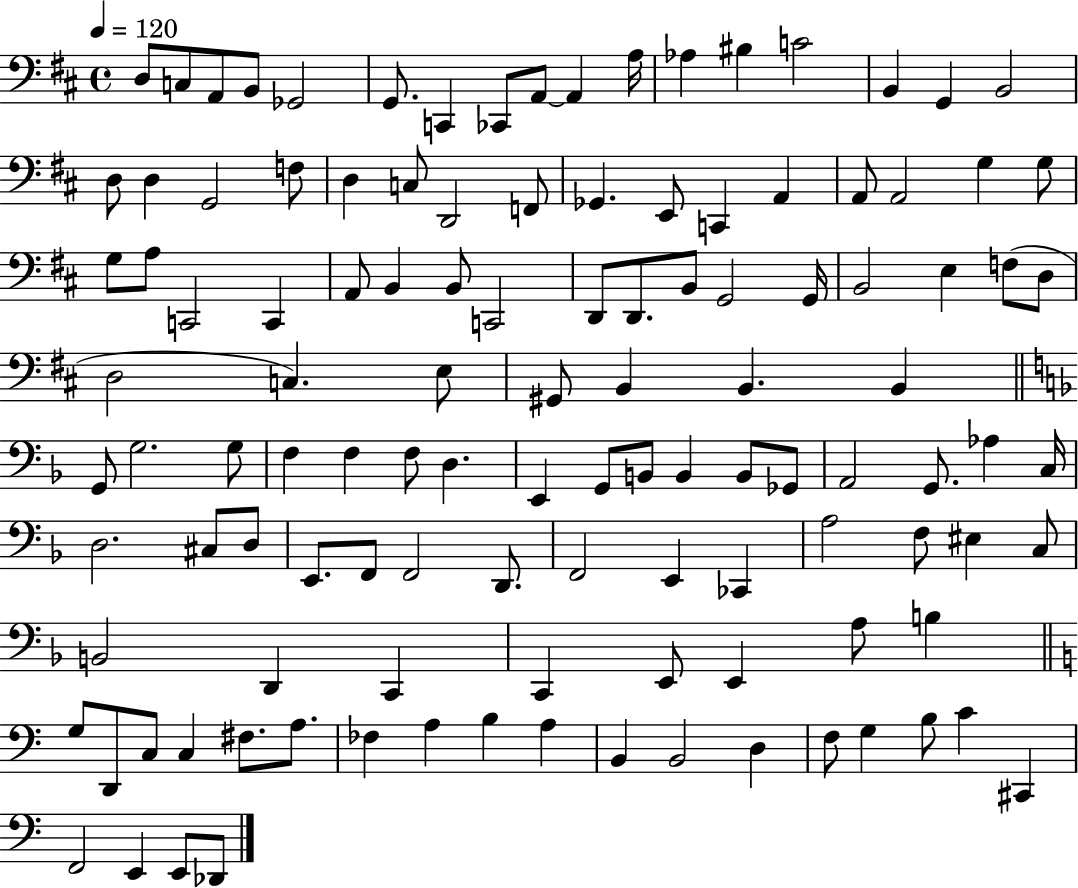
X:1
T:
M:C
L:1/8
Q:1/4=120
K:D clef=bass
D, =C, A,, B,, _G,,4 | G,,3/2 =C,,2 _C,, A,,- A,,2 A,/2 | _A,2 ^B,2 =C4 | B,,2 G,,2 B,,4 |
D, D,2 G,,4 =F, | D,2 =C, D,,4 =F,, | _G,,3 E,, =C,,2 A,,2 | A,, A,,4 G,2 G, |
G, A, =C,,4 =C,,2 | A,, B,,2 B,, =C,,4 | D,, D,,3/2 B,, G,,4 G,,/2 | B,,4 E,2 (=F, D, |
D,4 =C,3) E, | ^G,, B,,2 B,,3 B,,2 ||
K:Dm clef=bass
G,, G,6 G, | F,2 F,2 F, D,3 | E,,2 G,, =B,, =B,,2 =B,, _G,, | A,,4 G,,3/2 _A,2 C,/2 |
D,6 ^C, D, | E,,3/2 F,, F,,4 D,,3/2 | F,,4 E,,2 _C,,2 | A,4 F, ^E,2 C, |
=B,,4 D,,2 C,,2 | C,,2 E,, E,,2 A, =B,2 ||
K:Am clef=bass
G, D,, C, C,2 ^F,3/2 A,3/2 | _F,2 A,2 B,2 A,2 | B,,2 B,,4 D,2 | F, G,2 B, C2 ^C,,2 |
F,,4 E,,2 E,, _D,, |]